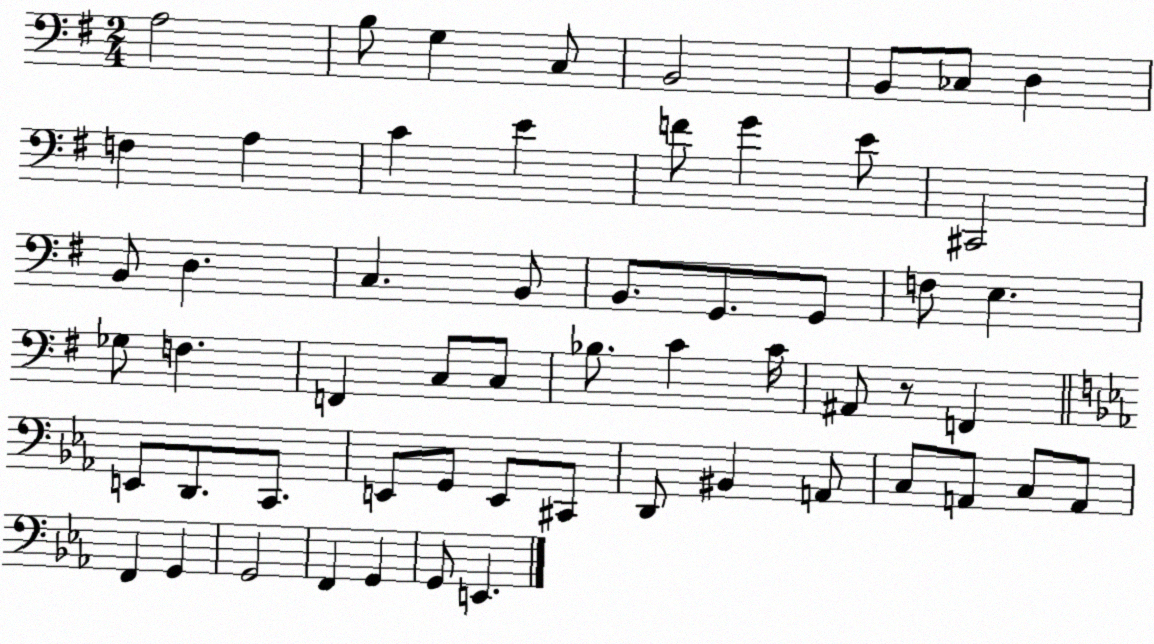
X:1
T:
M:2/4
L:1/8
K:G clef=bass
A,4 | B, G,2 C, | B,,4 | B,, _C, D,2 |
=F,2 A,2 | C2 E2 | =F G2 E | ^C,,4 |
B,, D,3 | C,3 B,, | B,,3/2 G,,3/2 G,, | =F, E,3 |
_G, =F,3 | =F,,2 C, C, | _B,3/2 C2 C/2 | ^A,, z =F,,2 ||
K:Eb clef=bass
=E,, D,,3/2 C,,3/2 | =E,, G,, =E,, ^C,, | D,, ^B,,2 =A,, | C, =A,, C, =A,, |
F,,2 G,,2 | G,,4 | F,,2 G,,2 | G,, =E,,3 |]